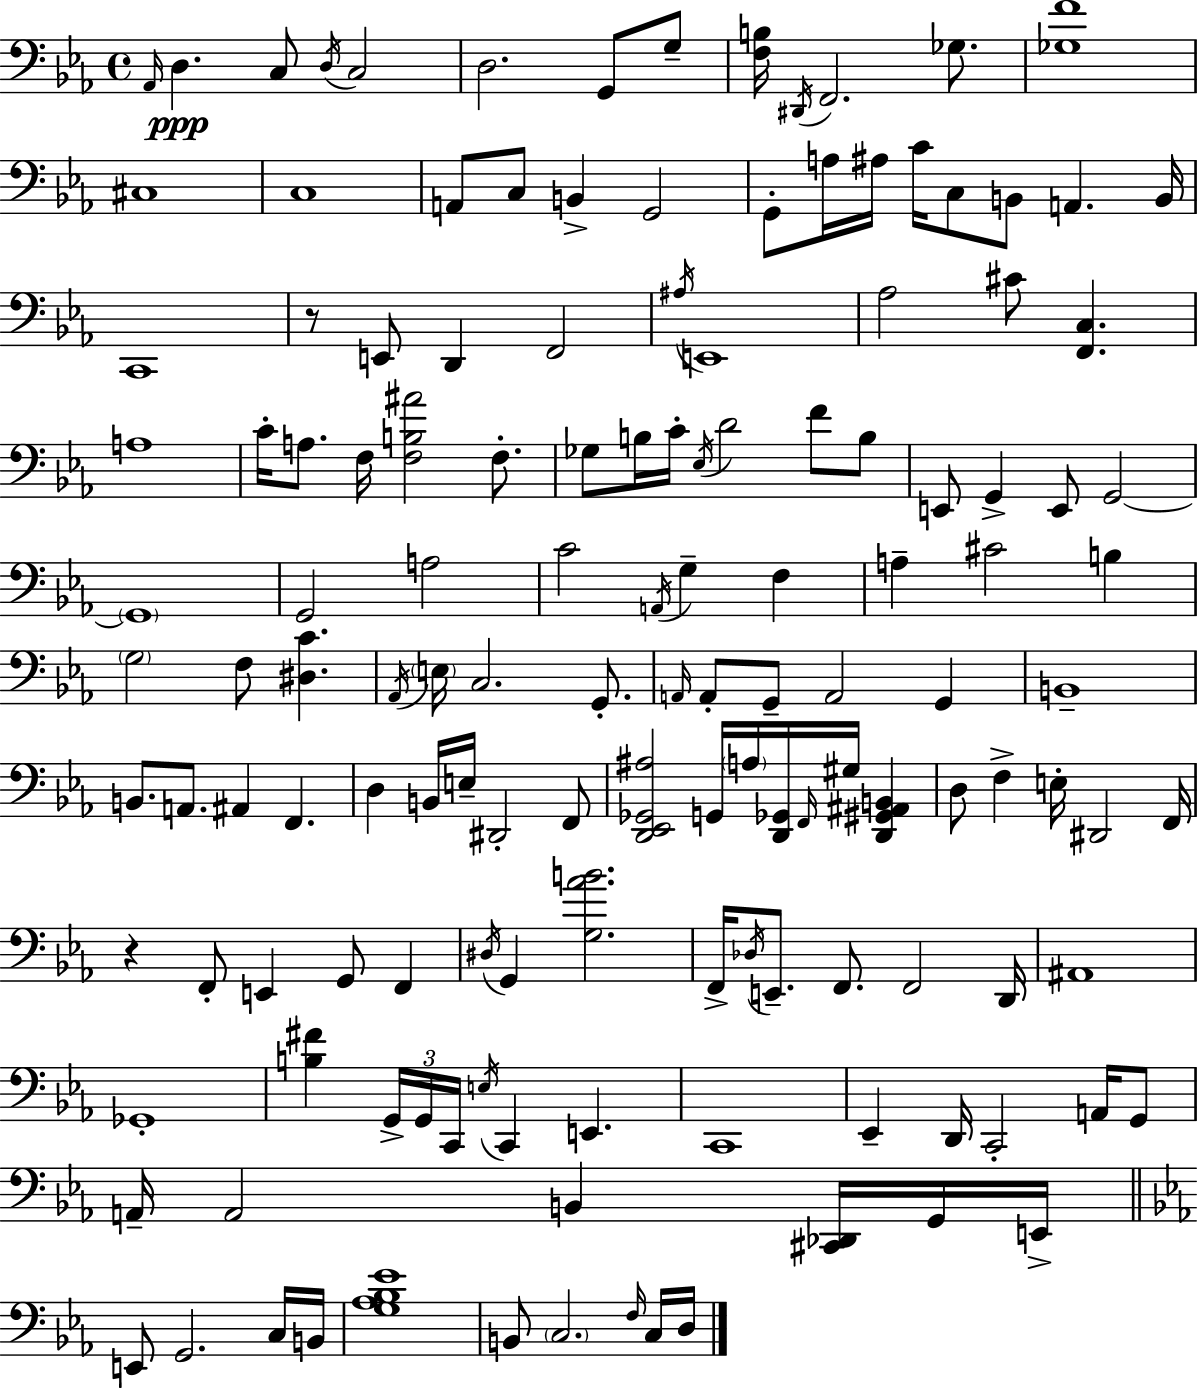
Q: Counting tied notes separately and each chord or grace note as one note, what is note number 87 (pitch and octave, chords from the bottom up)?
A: G2